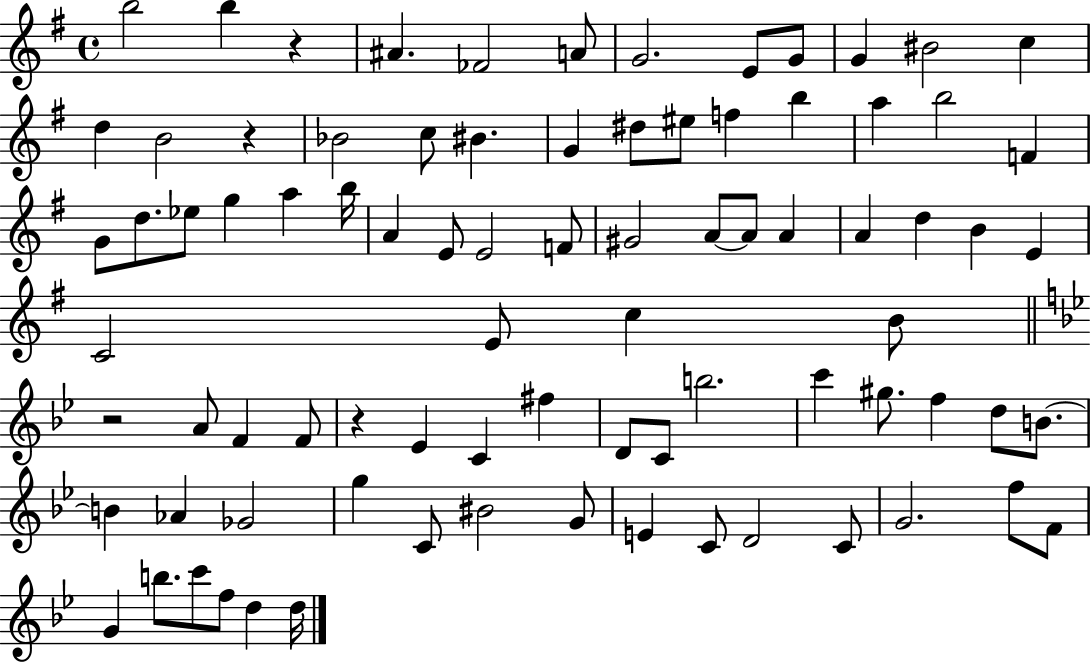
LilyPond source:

{
  \clef treble
  \time 4/4
  \defaultTimeSignature
  \key g \major
  b''2 b''4 r4 | ais'4. fes'2 a'8 | g'2. e'8 g'8 | g'4 bis'2 c''4 | \break d''4 b'2 r4 | bes'2 c''8 bis'4. | g'4 dis''8 eis''8 f''4 b''4 | a''4 b''2 f'4 | \break g'8 d''8. ees''8 g''4 a''4 b''16 | a'4 e'8 e'2 f'8 | gis'2 a'8~ a'8 a'4 | a'4 d''4 b'4 e'4 | \break c'2 e'8 c''4 b'8 | \bar "||" \break \key bes \major r2 a'8 f'4 f'8 | r4 ees'4 c'4 fis''4 | d'8 c'8 b''2. | c'''4 gis''8. f''4 d''8 b'8.~ | \break b'4 aes'4 ges'2 | g''4 c'8 bis'2 g'8 | e'4 c'8 d'2 c'8 | g'2. f''8 f'8 | \break g'4 b''8. c'''8 f''8 d''4 d''16 | \bar "|."
}